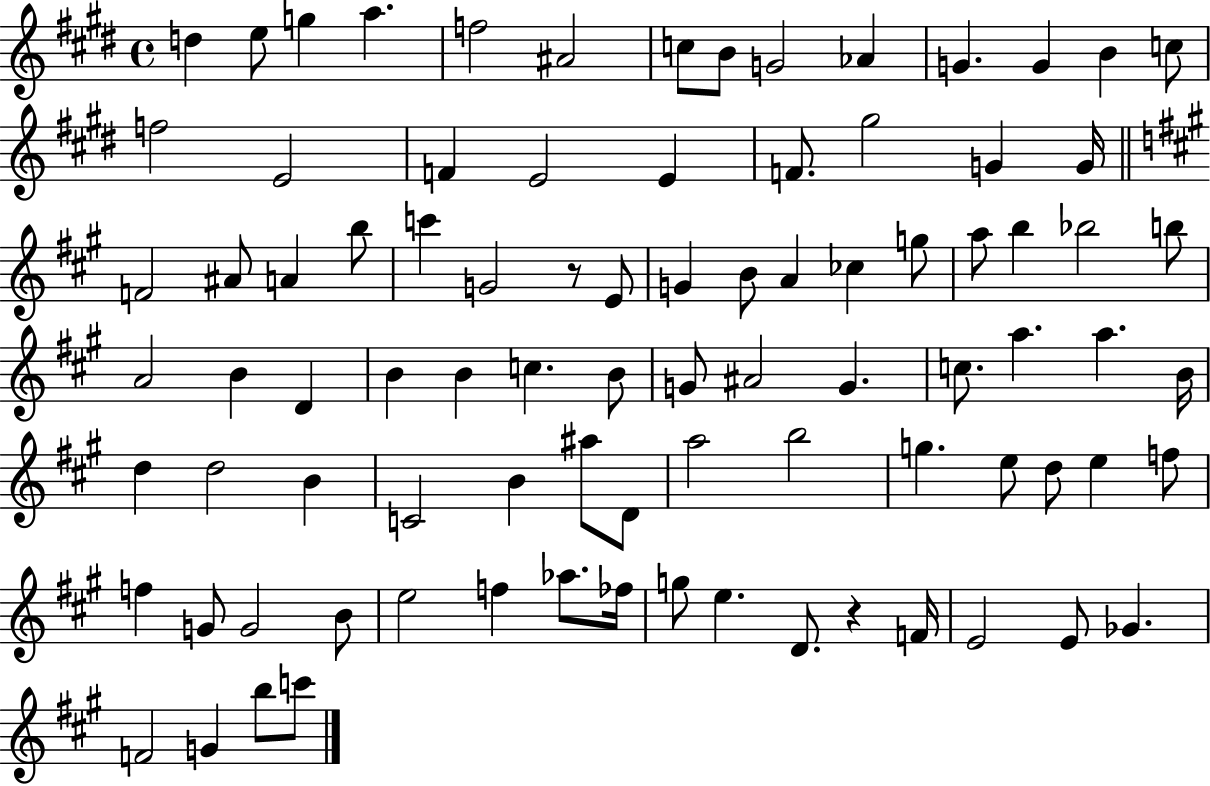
{
  \clef treble
  \time 4/4
  \defaultTimeSignature
  \key e \major
  d''4 e''8 g''4 a''4. | f''2 ais'2 | c''8 b'8 g'2 aes'4 | g'4. g'4 b'4 c''8 | \break f''2 e'2 | f'4 e'2 e'4 | f'8. gis''2 g'4 g'16 | \bar "||" \break \key a \major f'2 ais'8 a'4 b''8 | c'''4 g'2 r8 e'8 | g'4 b'8 a'4 ces''4 g''8 | a''8 b''4 bes''2 b''8 | \break a'2 b'4 d'4 | b'4 b'4 c''4. b'8 | g'8 ais'2 g'4. | c''8. a''4. a''4. b'16 | \break d''4 d''2 b'4 | c'2 b'4 ais''8 d'8 | a''2 b''2 | g''4. e''8 d''8 e''4 f''8 | \break f''4 g'8 g'2 b'8 | e''2 f''4 aes''8. fes''16 | g''8 e''4. d'8. r4 f'16 | e'2 e'8 ges'4. | \break f'2 g'4 b''8 c'''8 | \bar "|."
}